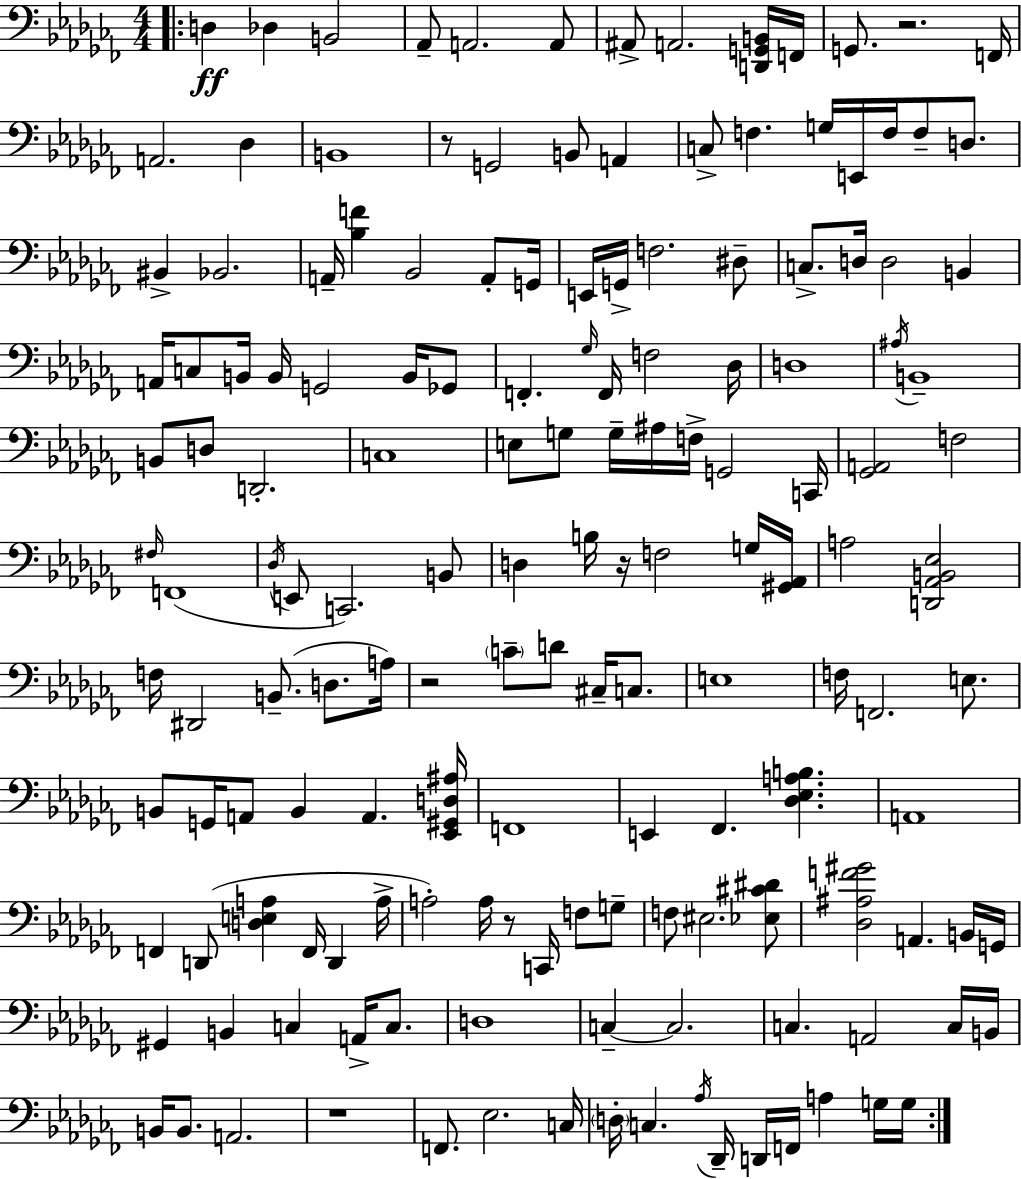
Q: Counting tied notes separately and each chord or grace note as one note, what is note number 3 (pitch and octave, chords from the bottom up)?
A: B2